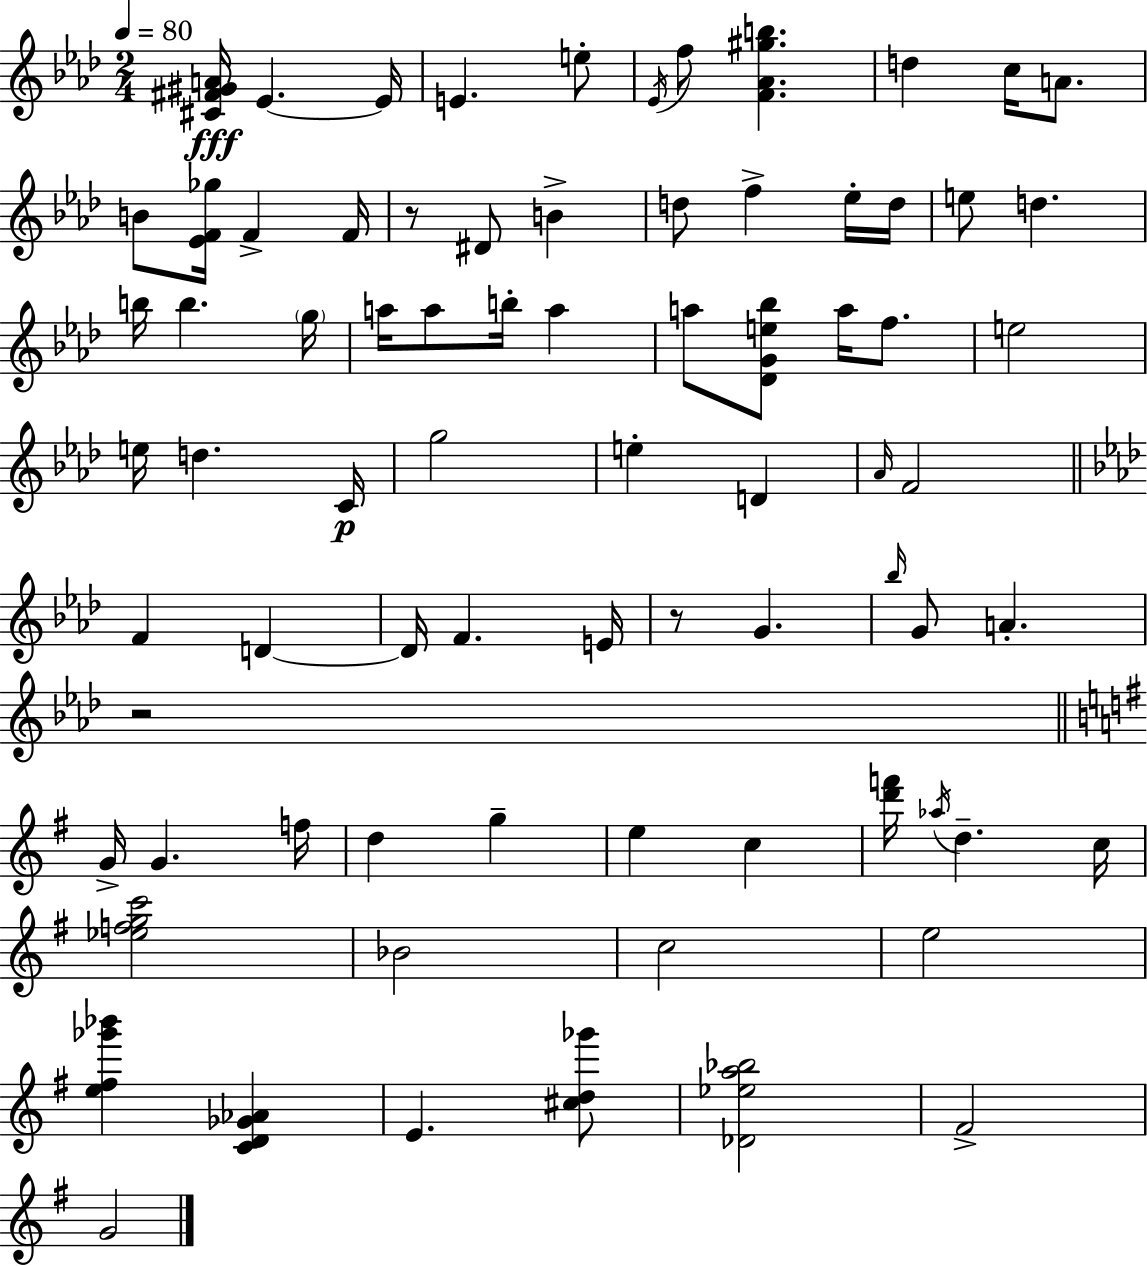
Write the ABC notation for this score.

X:1
T:
M:2/4
L:1/8
Q:1/4=80
K:Fm
!fff![^C^F^G=A]/2 E3- E/2 | =E3 .=e | {/E/2} f [FA^g=b]3 | =d2 c/2 =A3/2 |
=B [EF_g]/2 !accent!F2 F/2 | z ^D !accent!=B2 | =d !accent!f2 .e/2 =d/2 | =e =d3 |
=b/2 =b3 g/2 | =a/2 =a .=b/2 =a2 | =a [DG=eb] =a/2 f3/2 | =e4 |
=e/2 =d3 !p!C/2 | g4 | .=e2 =D2 | {A/2} F4 ||
K:Ab
F2 =D2- | =D/2 F3 =E/2 | z G3 | {b/2} G .=A3 |
z4 ||
K:Em
!accent!G/2 G3 =f/2 | d2 !tenuto!g2 | e2 c2 | [d'=f']/2 {/_a/2} !tenuto!d3 c/2 |
[_e=fgc']4 | _B4 | c4 | e4 |
[ef_g'_b']2 [CD_G_A]2 | E3 [^cd_g'] | [_D_ea_b]4 | !accent!F4 |
G4 |]